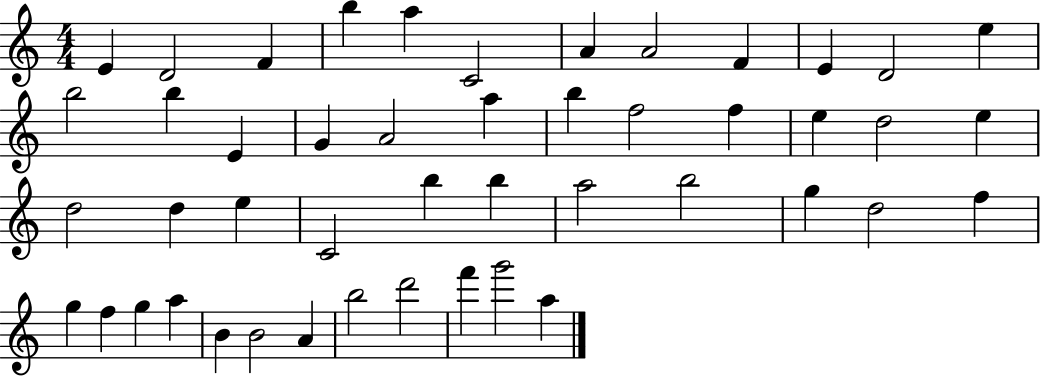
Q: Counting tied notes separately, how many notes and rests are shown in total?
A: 47